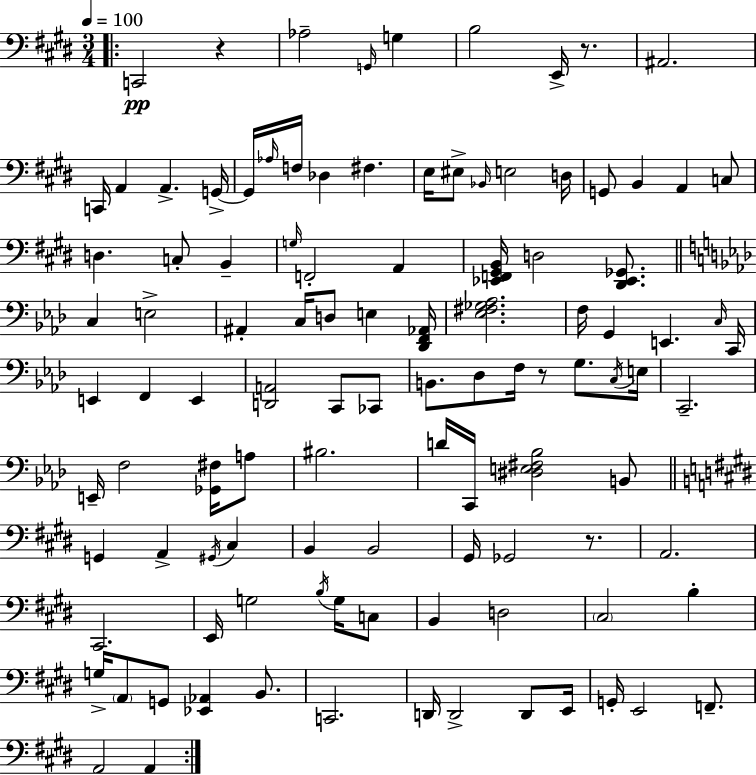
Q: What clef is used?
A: bass